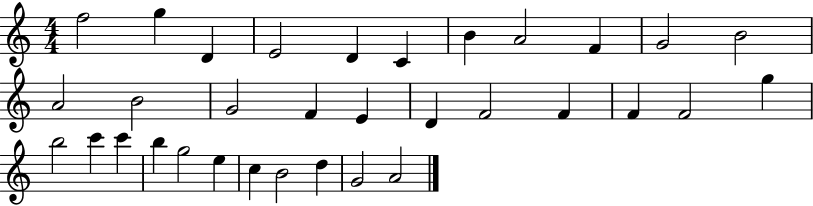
F5/h G5/q D4/q E4/h D4/q C4/q B4/q A4/h F4/q G4/h B4/h A4/h B4/h G4/h F4/q E4/q D4/q F4/h F4/q F4/q F4/h G5/q B5/h C6/q C6/q B5/q G5/h E5/q C5/q B4/h D5/q G4/h A4/h